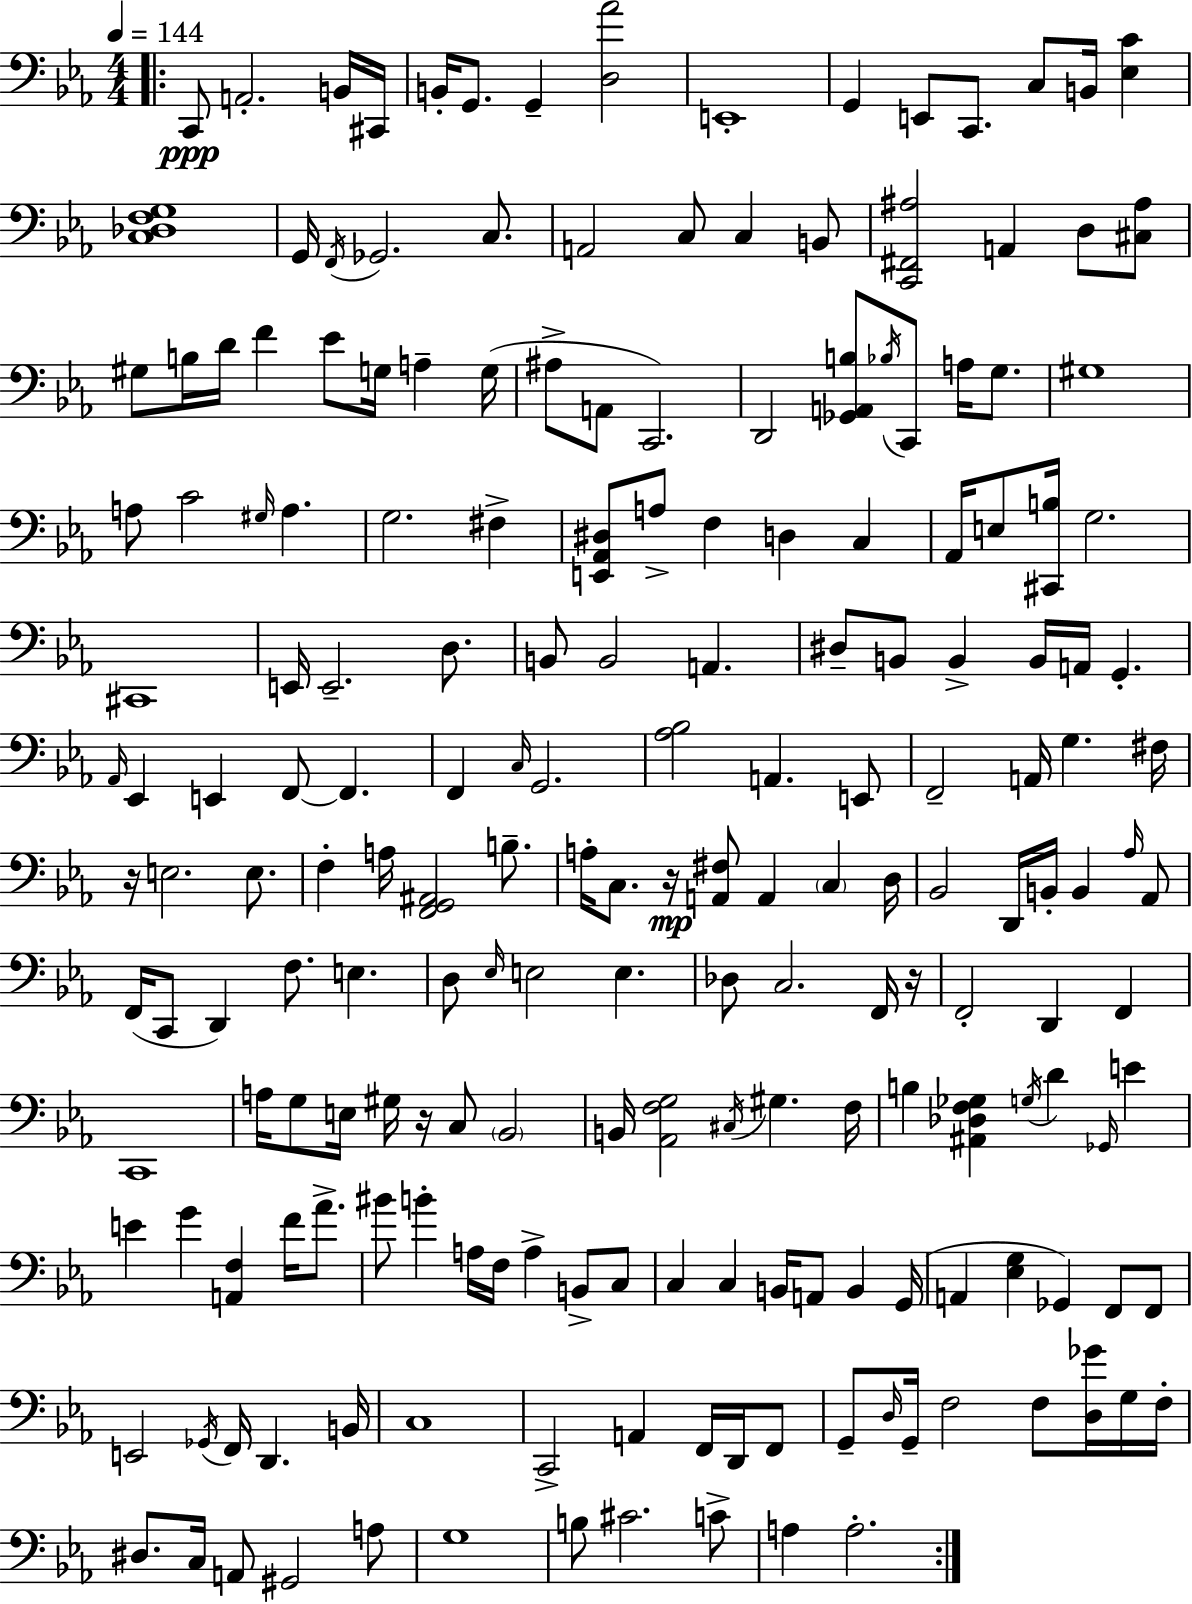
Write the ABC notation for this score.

X:1
T:
M:4/4
L:1/8
Q:1/4=144
K:Eb clef=bass
|: !ppp!C,, .=A,,6 =B,,/2 ^C,,/2 | .=B,,/2 G,,3/2 !tenuto!G,,2 [D,A]4 | .=E,,8 | G,,2 =E,, C,,3/2 C, =B,,/2 [_E,C]2 |
[C,_D,F,G,]8 | G,,/2 {/F,,/2} _G,,6 C,3/2 | =A,,4 C, C,2 =B,, | [C,,^F,,^A,]4 =A,,2 D, [^C,^A,] |
^G, =B,/2 D/2 F2 E =G,/2 !tenuto!=A,2 (=G,/2 | !accent!^A, =A,, C,,6) | D,,4 [_G,,=A,,=B,] {/_B,/2} C,, =A,/2 =G,3/2 | ^G,8 |
=A, C4 {^G,/2} =A,3 | G,6 !accent!^F,2 | [=E,,A,,^D,] !accent!=A, F,2 =D,2 C,2 | A,,/2 =E, [^C,,=B,]/2 G,6 |
^C,,8 | =E,,/2 !tenuto!=E,,6 D,3/2 | =B,, =B,,4 =A,,3 | !tenuto!^D, =B,, !accent!=B,,2 =B,,/2 =A,,/2 .G,,3 |
{A,,/2} E,,2 =E,,2 F,,- F,,3 | F,,2 {C,/2} G,,6 | [A,B,]4 =A,,3 =E,, | !tenuto!F,,4 =A,,/2 G,3 ^F,/2 |
z/2 =E,6 =E,3/2 | .F,2 =A,/2 [F,,G,,^A,,]4 !tenuto!=B,3/2 | .=A,/2 C,3/2 !mp!z/2 [=A,,^F,] =A,,2 C,2 D,/2 | B,,4 D,,/2 .=B,,/2 =B,,2 {A,/2} A,, |
(F,,/2 C,, D,,2) F,3/2 =E,3 | D, {E,/2} =E,4 =E,3 | _D, C,6 F,,/2 z/2 | .F,,4 D,,2 F,,2 |
C,,8 | =A,/2 G, =E,/2 ^G,/2 z/2 C, B,,4 | =B,,/2 [A,,F,G,]4 {/^C,/2} ^G,3 F,/2 | =B,2 [^A,,_D,F,_G,]2 {/=G,/2} =D2 {_G,,/2} =E2 |
=E2 G2 [=A,,F,]2 F/2 !accent!_A3/2 | ^B .=B2 =A,/2 F,/2 !accent!=A,2 !accent!=B,, C, | C,2 C,2 =B,,/2 =A,, =B,,2 (G,,/2 | =A,,2 [E,G,]2 _G,,2) F,, F,, |
=E,,4 {/_G,,/2} F,,/2 D,,3 =B,,/2 | C,8 | !accent!C,,4 =A,,2 F,,/2 D,,/2 F,, | !tenuto!G,, {D,/2} !tenuto!G,,/2 F,4 F, [D,_G]/2 =G,/2 .F,/2 |
^D,3/2 C,/2 =A,, ^G,,4 =A, | G,8 | =B, ^C6 !accent!=C | =A,2 .=A,6 :|